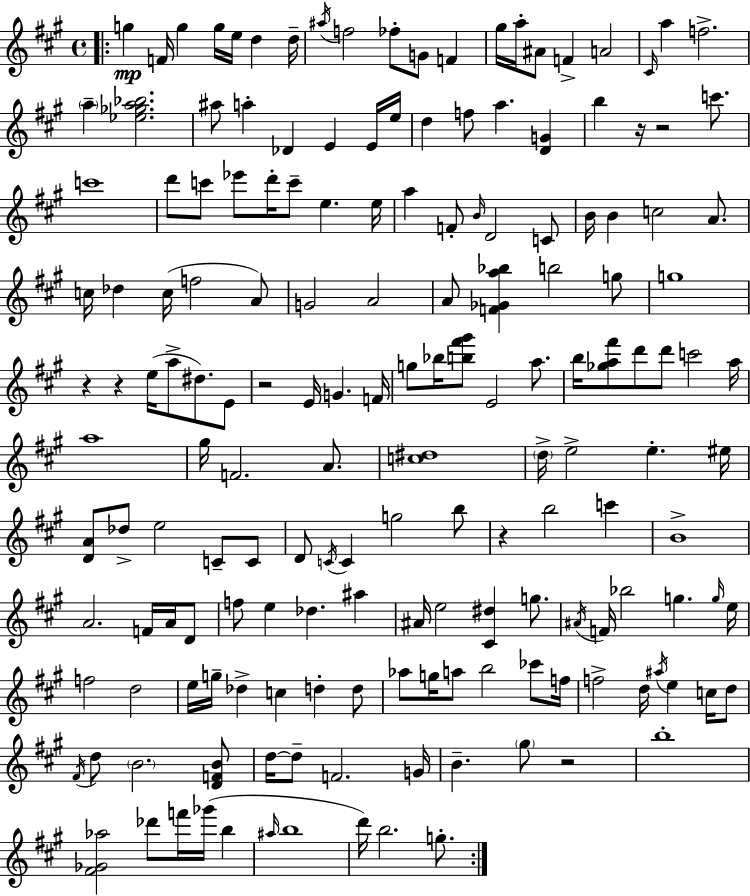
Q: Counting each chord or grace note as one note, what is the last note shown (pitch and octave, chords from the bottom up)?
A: G5